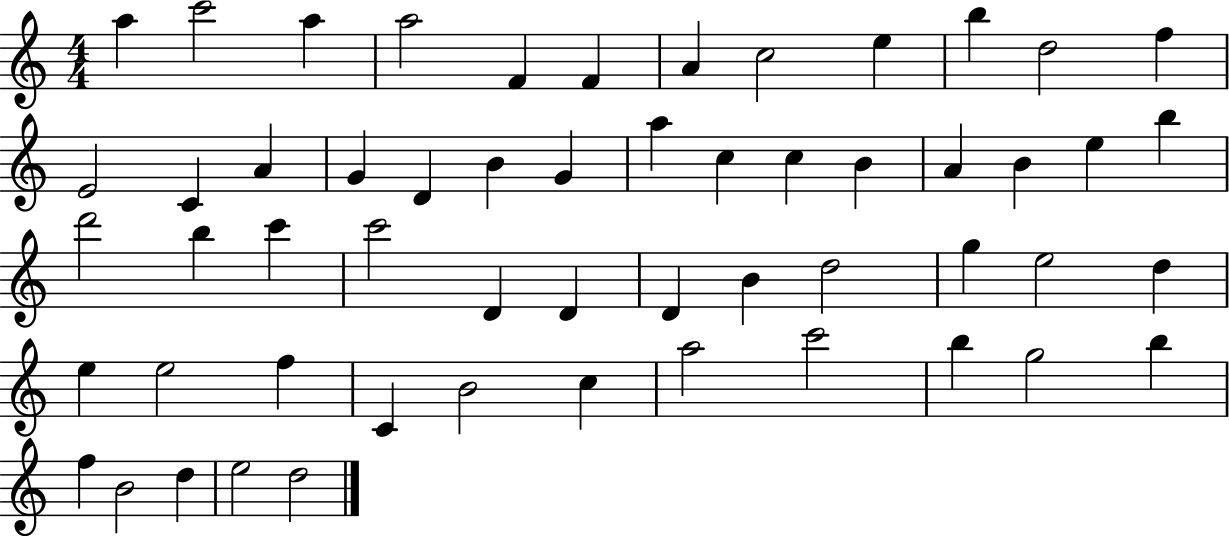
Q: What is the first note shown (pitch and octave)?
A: A5